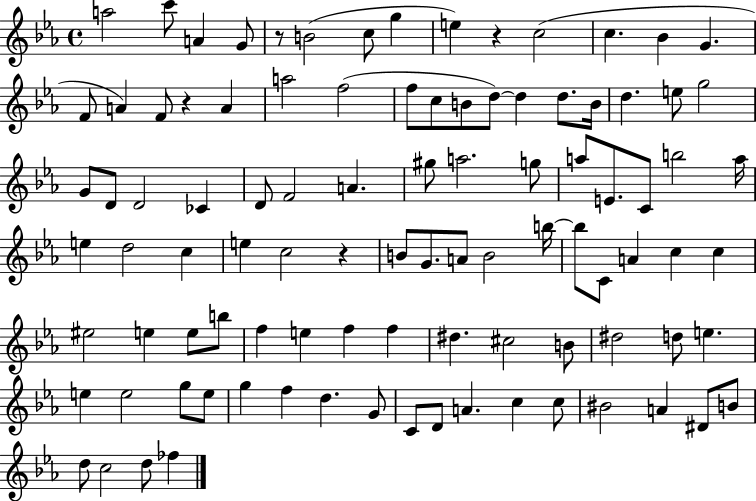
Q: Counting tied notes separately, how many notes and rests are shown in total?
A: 97